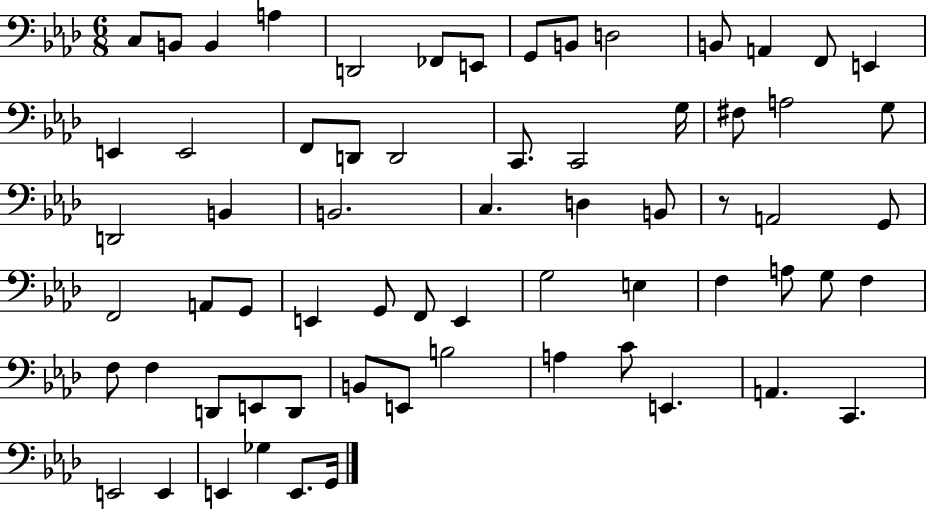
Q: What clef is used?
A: bass